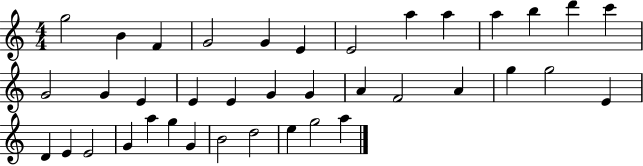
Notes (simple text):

G5/h B4/q F4/q G4/h G4/q E4/q E4/h A5/q A5/q A5/q B5/q D6/q C6/q G4/h G4/q E4/q E4/q E4/q G4/q G4/q A4/q F4/h A4/q G5/q G5/h E4/q D4/q E4/q E4/h G4/q A5/q G5/q G4/q B4/h D5/h E5/q G5/h A5/q